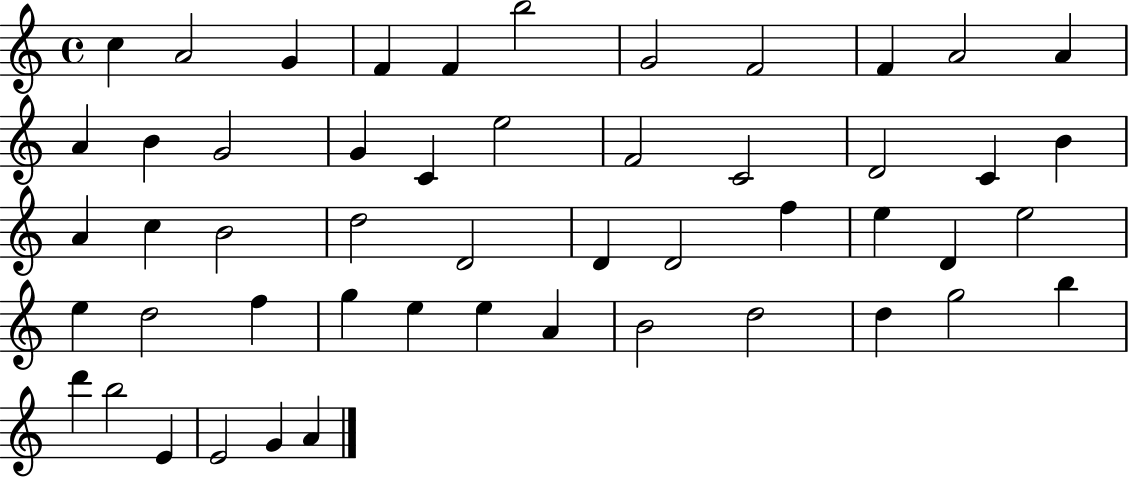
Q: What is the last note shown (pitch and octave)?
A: A4